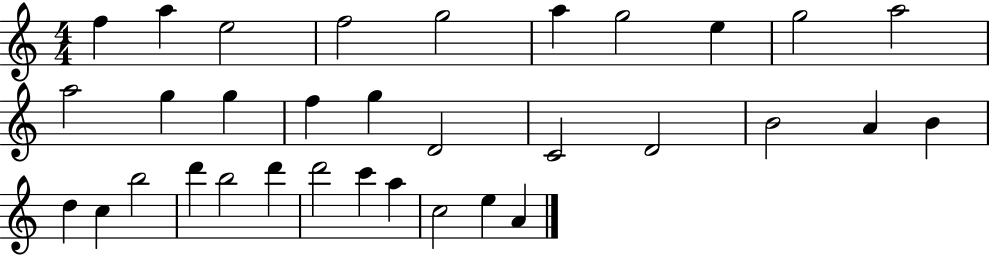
X:1
T:
M:4/4
L:1/8
K:C
f2 a2 e4 | f4 g4 | a2 g4 e2 | g4 a4 |
a4 g2 g2 | f2 g2 D4 | C4 D4 | B4 A2 B2 |
d2 c2 b4 | d'2 b4 d'2 | d'4 c'2 a2 | c4 e2 A2 |]